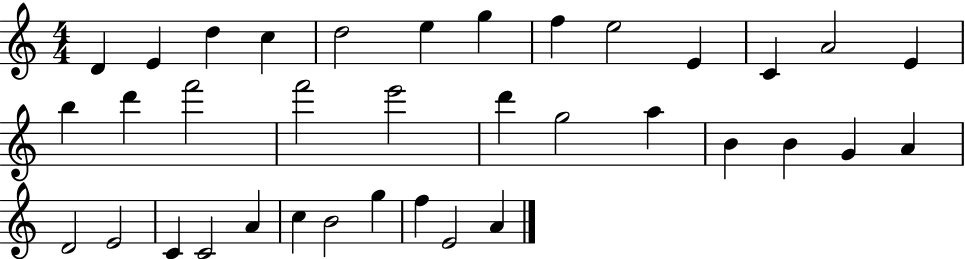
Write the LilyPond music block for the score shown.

{
  \clef treble
  \numericTimeSignature
  \time 4/4
  \key c \major
  d'4 e'4 d''4 c''4 | d''2 e''4 g''4 | f''4 e''2 e'4 | c'4 a'2 e'4 | \break b''4 d'''4 f'''2 | f'''2 e'''2 | d'''4 g''2 a''4 | b'4 b'4 g'4 a'4 | \break d'2 e'2 | c'4 c'2 a'4 | c''4 b'2 g''4 | f''4 e'2 a'4 | \break \bar "|."
}